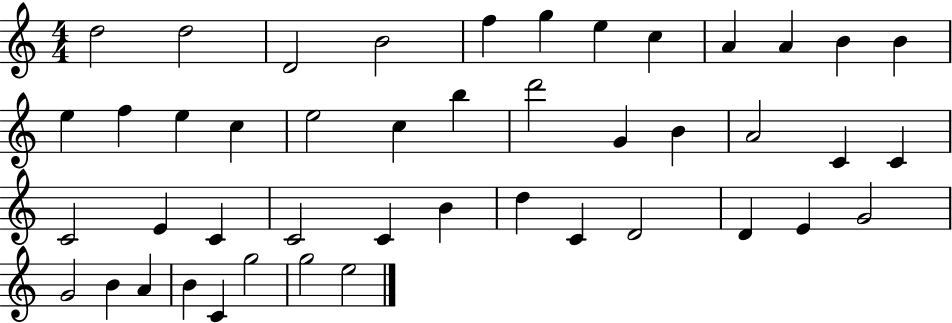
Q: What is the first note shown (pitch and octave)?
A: D5